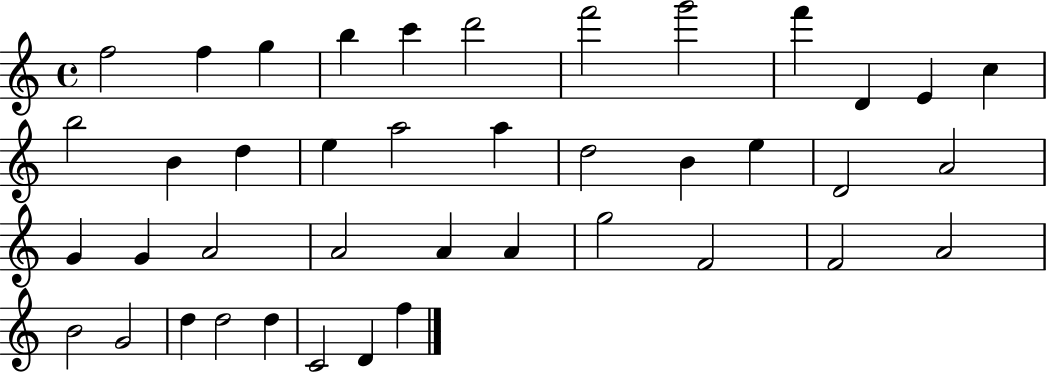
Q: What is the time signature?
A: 4/4